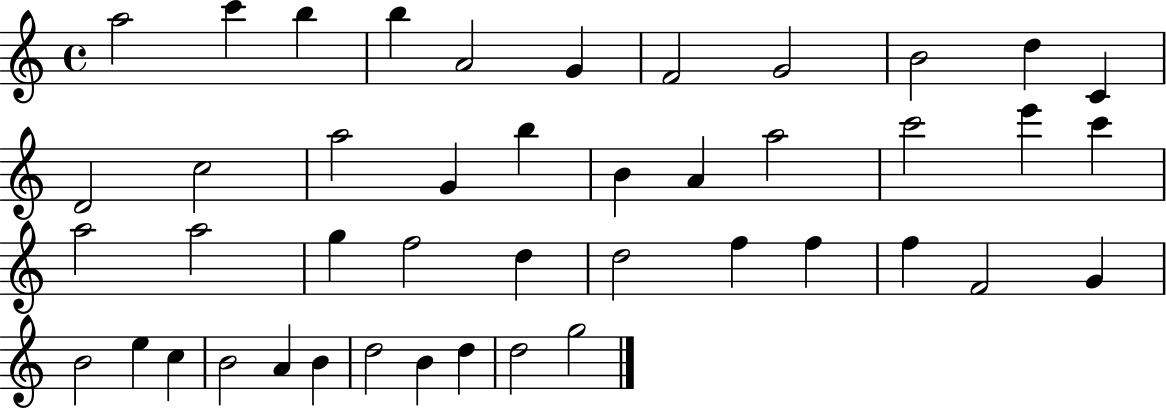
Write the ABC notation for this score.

X:1
T:
M:C
L:1/8
K:C
a4 c'2 b2 | b2 A4 G2 | F4 G4 | B4 d2 C2 |
D4 c4 | a4 G2 b2 | B2 A2 a4 | c'4 e'2 c'2 |
a4 a4 | g2 f4 d2 | d4 f2 f2 | f2 F4 G2 |
B4 e2 c2 | B4 A2 B2 | d4 B2 d2 | d4 g4 |]